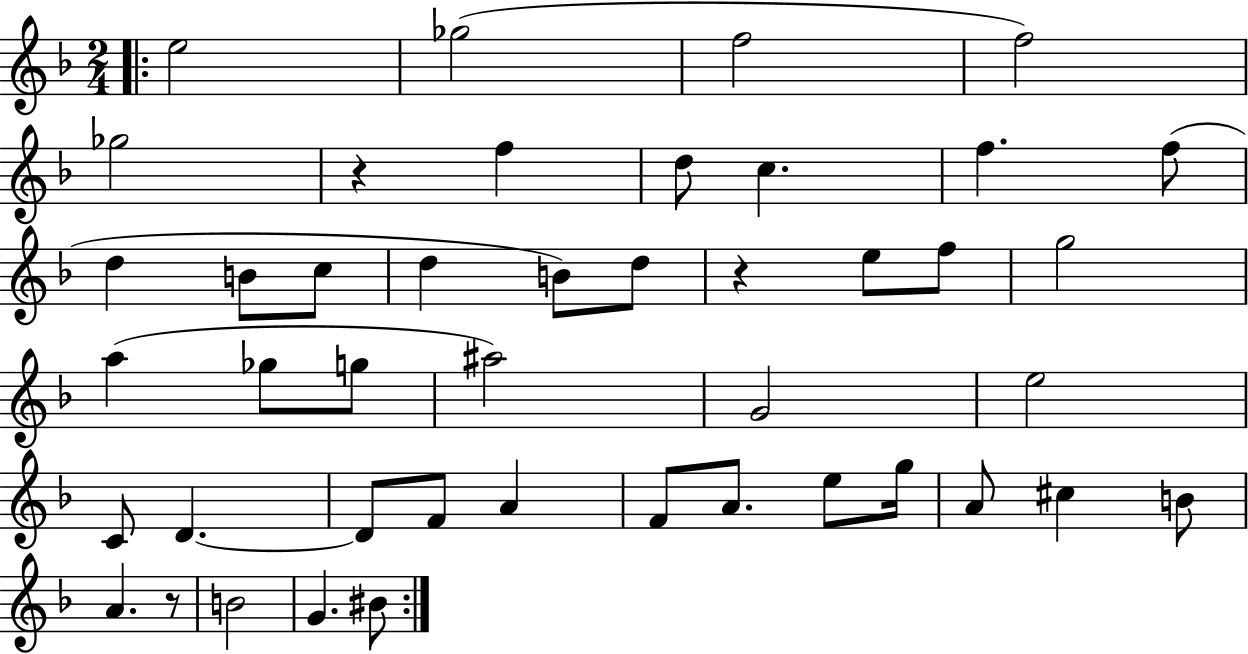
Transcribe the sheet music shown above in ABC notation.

X:1
T:
M:2/4
L:1/8
K:F
|: e4 | (_g4 | f4 | f4) |
_g4 | z2 f2 | d c3 | f3 (f |
d2 =B c | d2 =B) d | z2 e f | g4 |
(a2 _g =g | ^a4) | G4 | e4 |
C D3- | D F A2 | F A3/2 e g/2 | A ^c2 =B |
A3 z | =B4 | G3 ^B :|